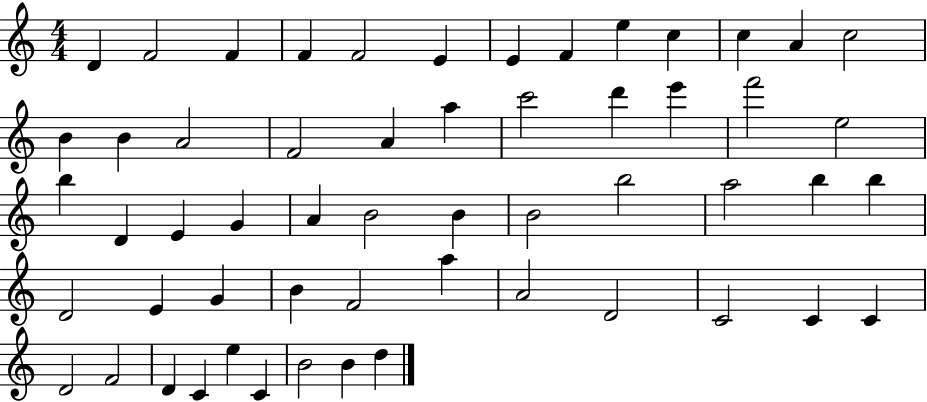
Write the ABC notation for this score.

X:1
T:
M:4/4
L:1/8
K:C
D2 F4 F2 | F2 F4 E2 | E2 F2 e2 c2 | c2 A2 c4 |
B2 B2 A4 | F4 A2 a2 | c'4 d'2 e'2 | f'4 e4 |
b2 D2 E2 G2 | A2 B4 B2 | B4 b4 | a4 b2 b2 |
D4 E2 G2 | B2 F4 a2 | A4 D4 | C4 C2 C2 |
D4 F4 | D2 C2 e2 C2 | B4 B2 d2 |]